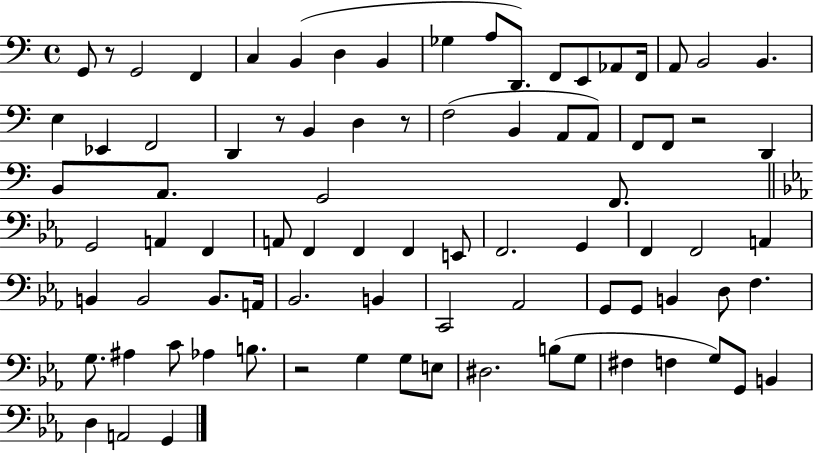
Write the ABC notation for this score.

X:1
T:
M:C
L:1/8
K:C clef=bass
G,, z G,,4 F,,2 | C,2 (B,,2 D,2 B,,2 | _G,2 A, D,,3/2) F,, E,, _A,, F,,/2 | A,, B,,4 B,,3 |
E,2 _E,,2 F,,4 | D,,2 z B,,2 D,2 z | (F,4 B,,2 A,, A,,) | F,, F,, z4 D,,2 |
B,, A,,3/2 G,,4 F,,3/2 ||
K:Eb clef=bass
G,,4 =A,,2 F,,2 | =A,, F,,2 F,,2 F,,2 =E,, | F,,6 G,,2 | F,,2 F,,4 =A,,2 |
=B,,2 =B,,4 =B,,3/2 =A,,/2 | B,,6 =B,,2 | C,,4 A,,4 | G,, G,, =B,,2 D, F,3 |
G,3/2 ^A,2 C _A,2 =B,3/2 | z4 G,2 G, =E, | ^D,6 (=B, G, | ^F,2 =F,2 G,) G,, =B,,2 |
D,2 =A,,4 G,,2 |]